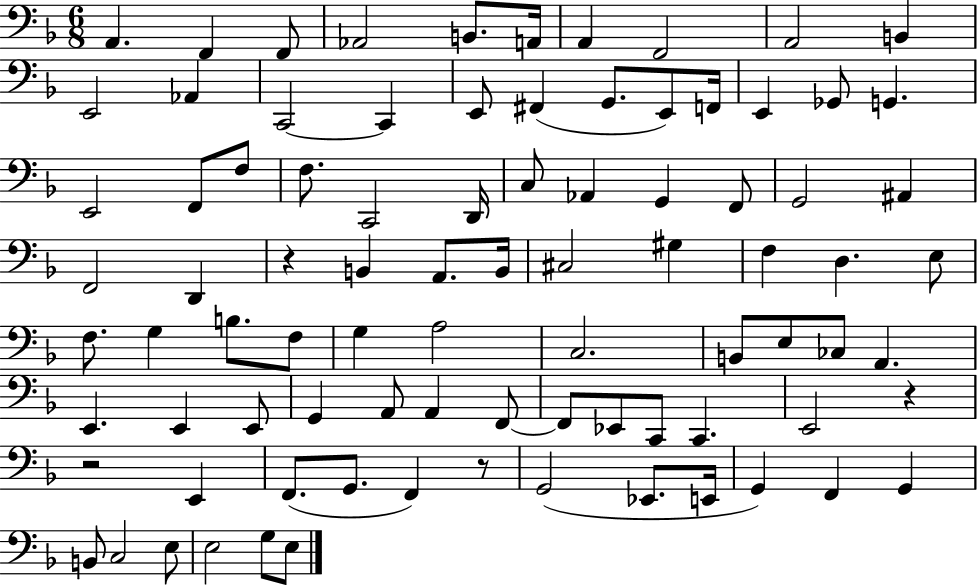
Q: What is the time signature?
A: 6/8